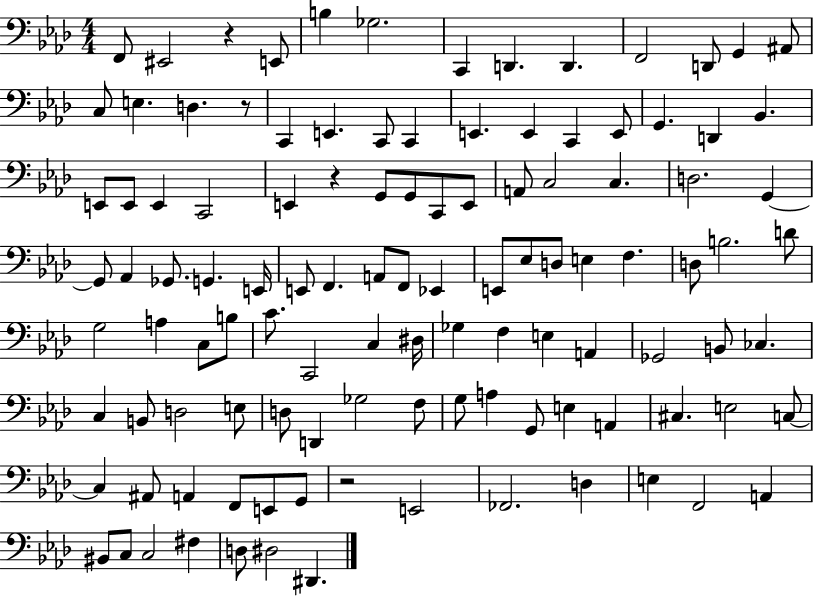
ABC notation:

X:1
T:
M:4/4
L:1/8
K:Ab clef=bass
F,, ^E,,4 z2 =E,, | =B,2 _G,6 | C,,2 =D,,3 =D,,3 | F,,4 =D,, G,,2 ^A,, |
C, =E,3 =D,3 z | C,,2 =E,,3 C,, C,,2 | =E,,3 =E,,2 C,,2 =E,, | G,,3 =D,,2 B,,3 |
=E,, =E,, =E,,2 C,,4 | =E,,2 z2 G,, G,, C,, =E,, | =A,, C,4 C,3 | =D,6 G,,2- |
G,, A,,2 _G,,3/2 =G,,3 =E,,/2 | =E,, F,,3 =A,, F,, _E,,2 | =E,, _E, =D, =E,2 F,3 | =D, =B,6 =D |
G,4 =A,2 C, =B, | C3/2 C,,4 C,2 ^D,/2 | _G,2 F,2 =E,2 =A,,2 | _G,,4 =B,, _C,3 |
C,2 =B,, =D,4 =E, | =D, =D,,2 _G,4 F, | G, =A,2 G,, =E,2 =A,,2 | ^C,3 =E,4 =C,- |
C,2 ^A,, =A,,2 F,, =E,, G,, | z4 =E,,4 | _F,,6 =D,2 | =E,2 F,,4 =A,,2 |
^B,, C, C,4 ^F,2 | =D, ^D,4 ^D,,3 |]